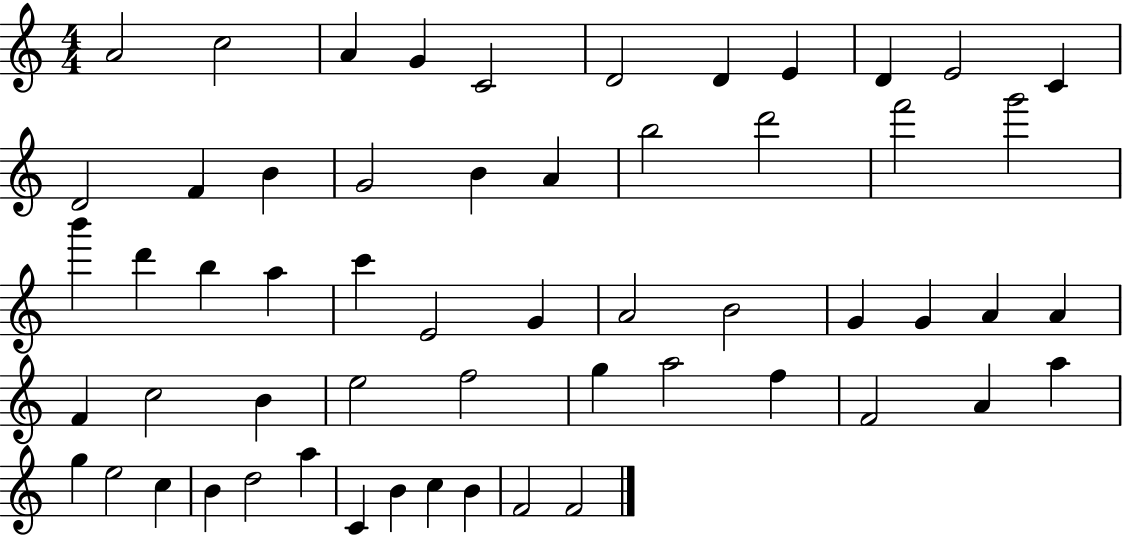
A4/h C5/h A4/q G4/q C4/h D4/h D4/q E4/q D4/q E4/h C4/q D4/h F4/q B4/q G4/h B4/q A4/q B5/h D6/h F6/h G6/h B6/q D6/q B5/q A5/q C6/q E4/h G4/q A4/h B4/h G4/q G4/q A4/q A4/q F4/q C5/h B4/q E5/h F5/h G5/q A5/h F5/q F4/h A4/q A5/q G5/q E5/h C5/q B4/q D5/h A5/q C4/q B4/q C5/q B4/q F4/h F4/h